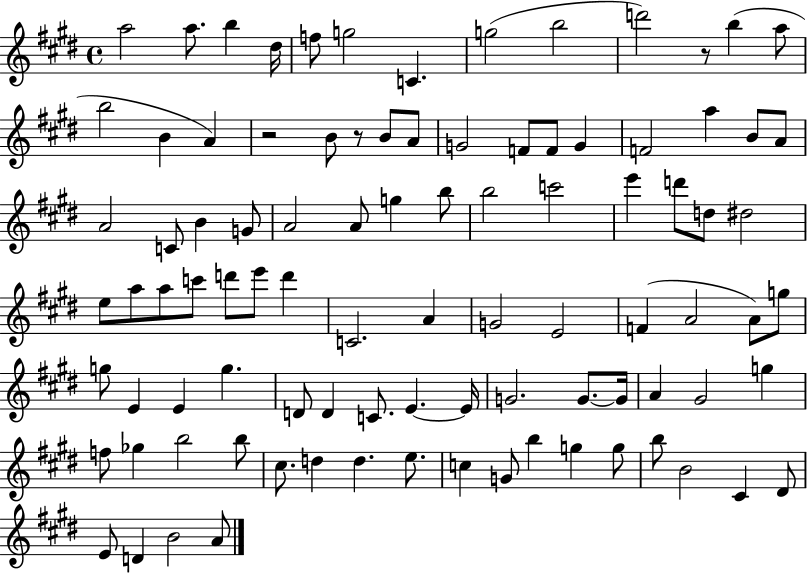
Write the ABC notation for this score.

X:1
T:
M:C
L:1/8
K:E
a4 a3/2 b2 d/2 | =f =g4 =C3 | (=g4 b4 | =d'4) z (b2 a |
b4 B2 A2) | z4 B z B A | =G4 =F =F =G2 | =F4 a2 B A |
A4 =C B2 =G | A4 A =g2 b | b4 =c'4 | e'2 =d' =d ^d4 |
e a a =c' =d' e' =d'2 | =C6 A2 | =G4 E4 | (=F2 A4 A) =g |
=g E2 E2 =g3 | =D =D2 =C3/2 E3- E/2 | =G6 =G3/2- =G/2 | A2 G4 =g2 |
=f _g2 b4 b | c3/2 =d2 =d3 e3/2 | =c2 =G b2 =g2 =g | b B4 C2 D |
E =D2 B4 A |]